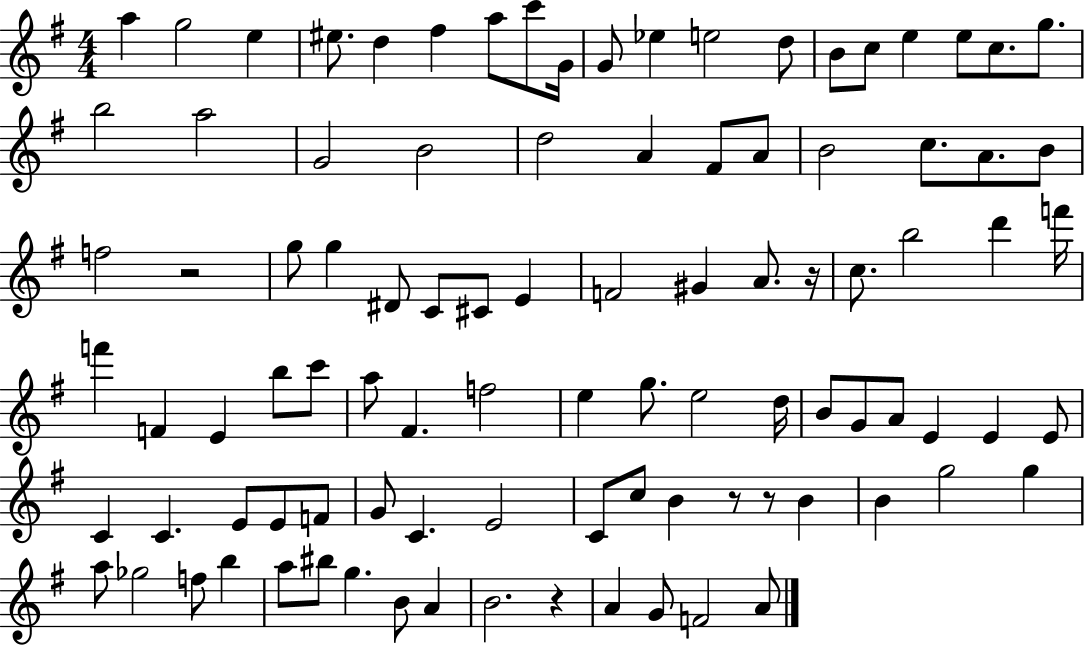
A5/q G5/h E5/q E#5/e. D5/q F#5/q A5/e C6/e G4/s G4/e Eb5/q E5/h D5/e B4/e C5/e E5/q E5/e C5/e. G5/e. B5/h A5/h G4/h B4/h D5/h A4/q F#4/e A4/e B4/h C5/e. A4/e. B4/e F5/h R/h G5/e G5/q D#4/e C4/e C#4/e E4/q F4/h G#4/q A4/e. R/s C5/e. B5/h D6/q F6/s F6/q F4/q E4/q B5/e C6/e A5/e F#4/q. F5/h E5/q G5/e. E5/h D5/s B4/e G4/e A4/e E4/q E4/q E4/e C4/q C4/q. E4/e E4/e F4/e G4/e C4/q. E4/h C4/e C5/e B4/q R/e R/e B4/q B4/q G5/h G5/q A5/e Gb5/h F5/e B5/q A5/e B#5/e G5/q. B4/e A4/q B4/h. R/q A4/q G4/e F4/h A4/e